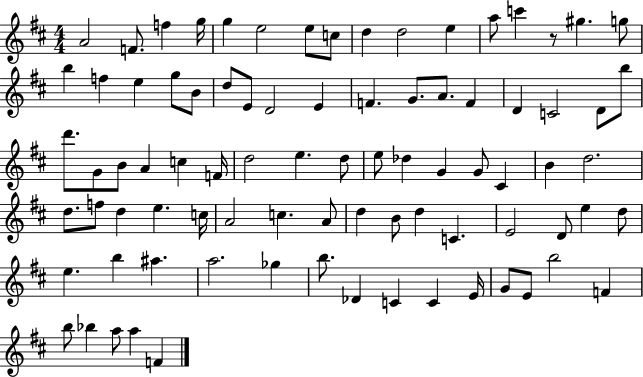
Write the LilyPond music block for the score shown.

{
  \clef treble
  \numericTimeSignature
  \time 4/4
  \key d \major
  a'2 f'8. f''4 g''16 | g''4 e''2 e''8 c''8 | d''4 d''2 e''4 | a''8 c'''4 r8 gis''4. g''8 | \break b''4 f''4 e''4 g''8 b'8 | d''8 e'8 d'2 e'4 | f'4. g'8. a'8. f'4 | d'4 c'2 d'8 b''8 | \break d'''8. g'8 b'8 a'4 c''4 f'16 | d''2 e''4. d''8 | e''8 des''4 g'4 g'8 cis'4 | b'4 d''2. | \break d''8. f''8 d''4 e''4. c''16 | a'2 c''4. a'8 | d''4 b'8 d''4 c'4. | e'2 d'8 e''4 d''8 | \break e''4. b''4 ais''4. | a''2. ges''4 | b''8. des'4 c'4 c'4 e'16 | g'8 e'8 b''2 f'4 | \break b''8 bes''4 a''8 a''4 f'4 | \bar "|."
}